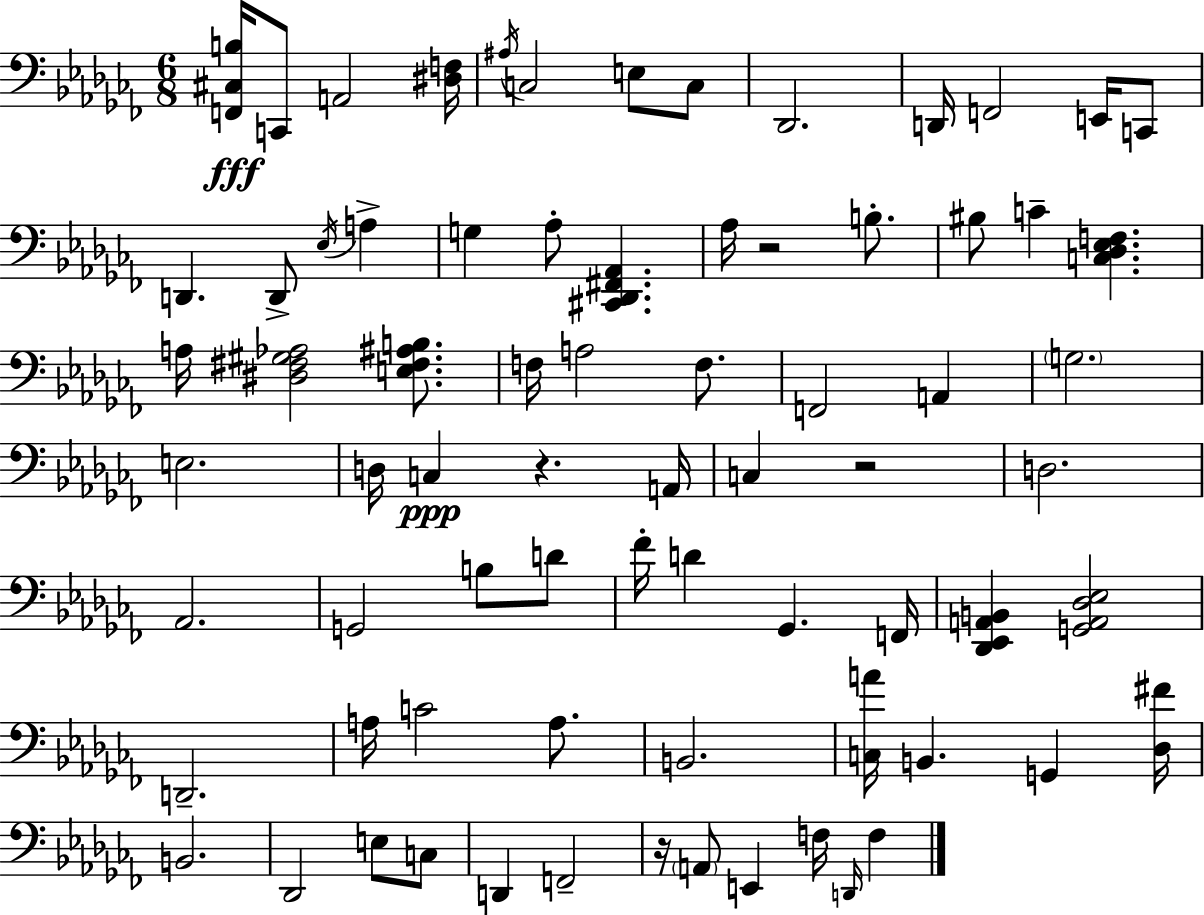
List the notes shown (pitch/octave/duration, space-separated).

[F2,C#3,B3]/s C2/e A2/h [D#3,F3]/s {A#3/s} C3/h E3/e C3/e Db2/h. D2/s F2/h E2/s C2/e D2/q. D2/e {Eb3/s} A3/q G3/q Ab3/e [C#2,Db2,F#2,Ab2]/q. Ab3/s R/h B3/e. B#3/e C4/q [C3,Db3,Eb3,F3]/q. A3/s [D#3,F#3,G#3,Ab3]/h [E3,F#3,A#3,B3]/e. F3/s A3/h F3/e. F2/h A2/q G3/h. E3/h. D3/s C3/q R/q. A2/s C3/q R/h D3/h. Ab2/h. G2/h B3/e D4/e Fb4/s D4/q Gb2/q. F2/s [Db2,Eb2,A2,B2]/q [G2,A2,Db3,Eb3]/h D2/h. A3/s C4/h A3/e. B2/h. [C3,A4]/s B2/q. G2/q [Db3,F#4]/s B2/h. Db2/h E3/e C3/e D2/q F2/h R/s A2/e E2/q F3/s {D2/s} F3/q